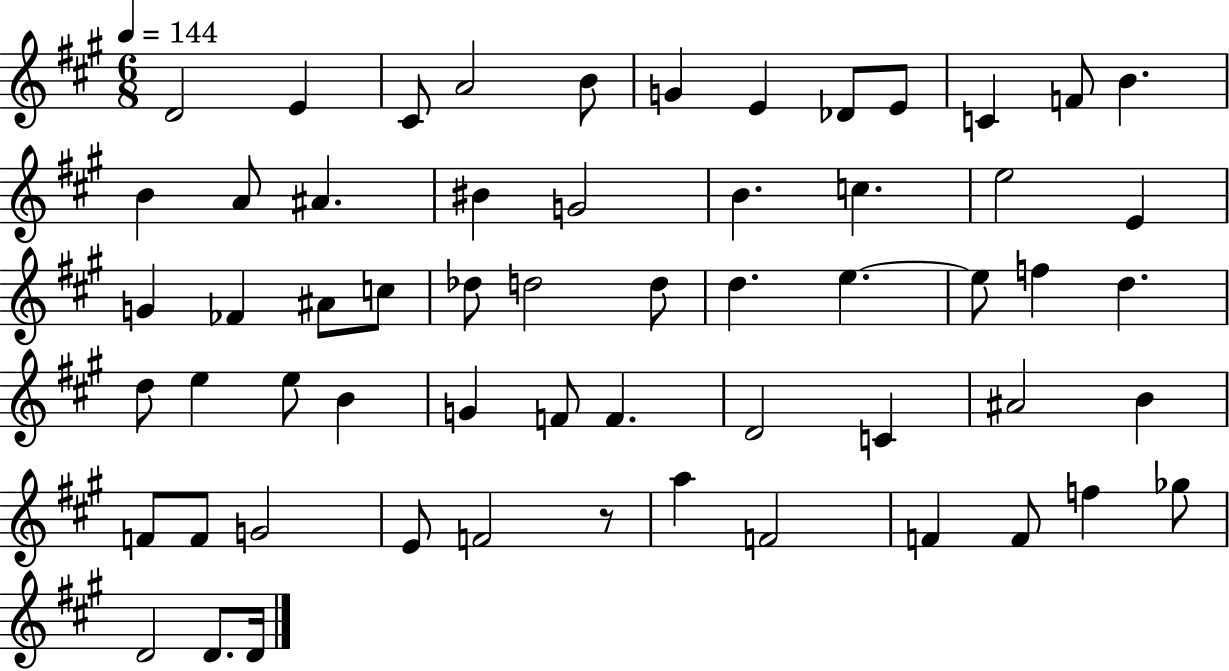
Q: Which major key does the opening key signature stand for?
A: A major